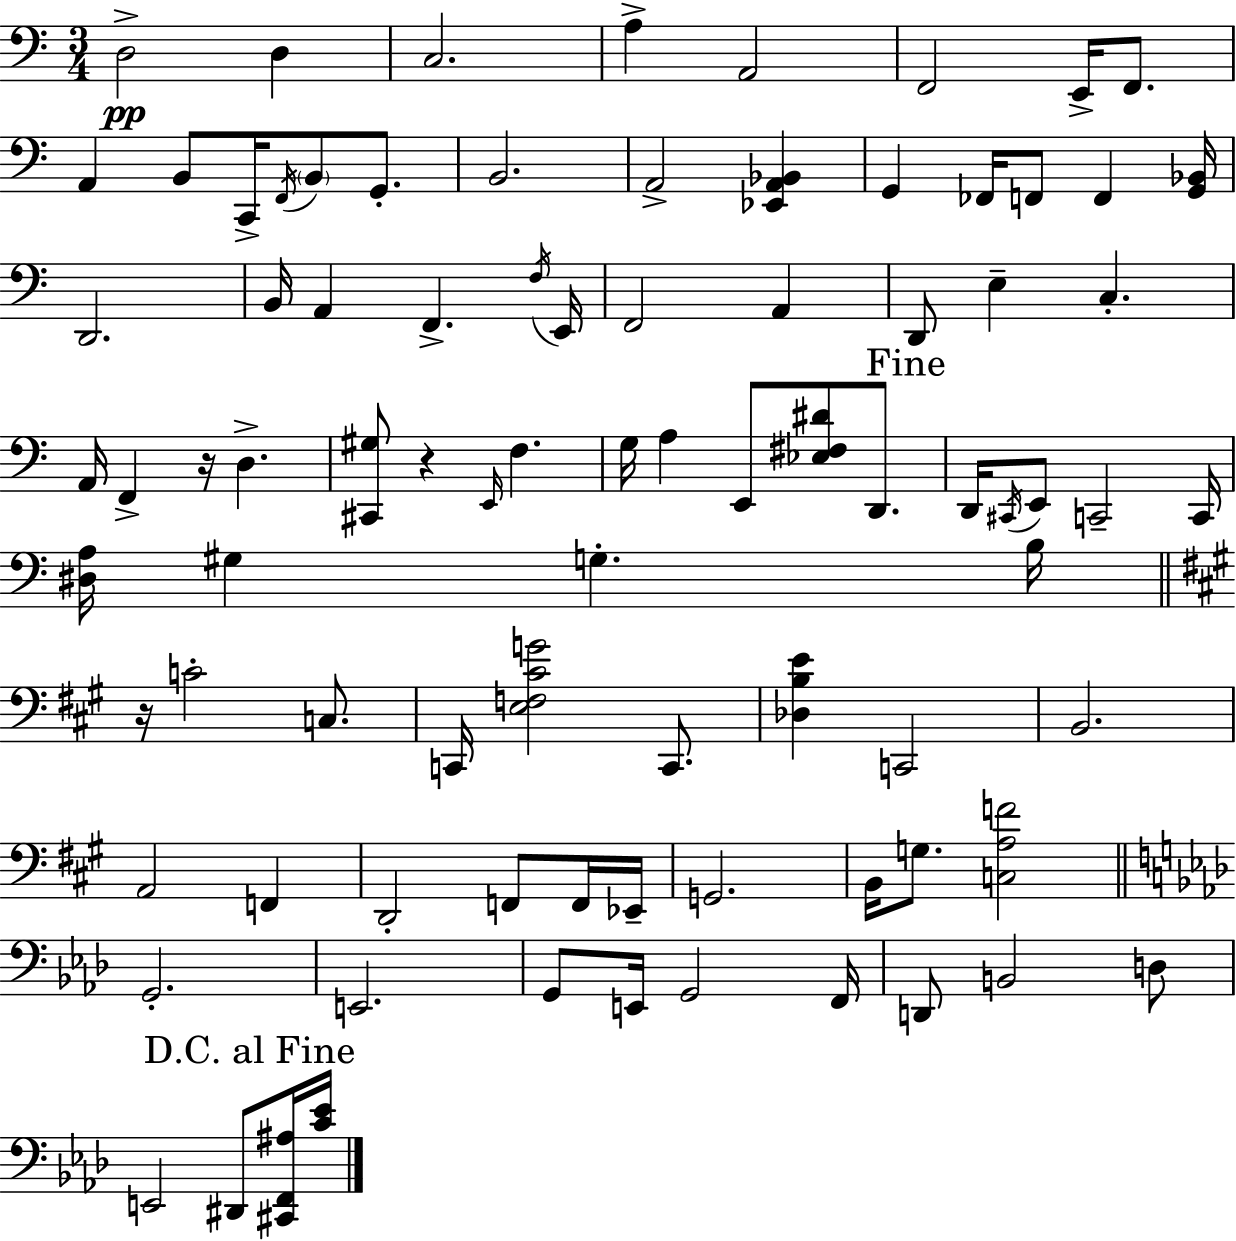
X:1
T:
M:3/4
L:1/8
K:Am clef=bass
!pp!!accent!D,4 D,2 | C,6 | !accent!A,2 A,,4 | F,,4 !accent!E,,/2 F,,3/2 |
A,,2 B,, !accent!C,,/2 {/F,,/2} B,, .G,,3/2 | B,,6 | !accent!A,,4 [_E,,A,,_B,,]2 | G,,2 _F,,/2 =F,, =F,,2 [G,,_B,,]/2 |
D,,6 | B,,/2 A,,2 !accent!F,,3 {/F,/2} E,,/2 | F,,4 A,,2 | D,, !tenuto!E,2 .C,3 |
A,,/2 !accent!F,,2 z/2 !accent!D,3 | [^C,,^G,] z2 {E,,/2} F,3 | G,/2 A,2 E,, [_E,^F,^D] =D,,3/2 "^Fine"| D,,/2 {/^C,,/2} E,, !tenuto!=C,,4 =C,,/2 |
[^D,A,]/2 ^G,2 .=G,3 B,/2 ||
K:A clef=bass
z/2 .=C4 =C,3/2 | =C,,/2 [E,=F,^C=G]4 =C,,3/2 | [_D,B,E]2 =C,,4 | B,,6 |
A,,4 =F,,2 | .D,,4 =F,, =F,,/2 !tenuto!_E,,/2 | =G,,6 | B,,/2 =G,3/2 [=C,A,=F]4 ||
K:Ab clef=bass
.G,,6 | =E,,6 | G,, =E,,/2 G,,4 F,,/2 | =D,, =B,,4 =D, |
=E,,4 ^D,, [^C,,F,,^A,]/2 [=C_E]/2 "^D.C. al Fine"|]